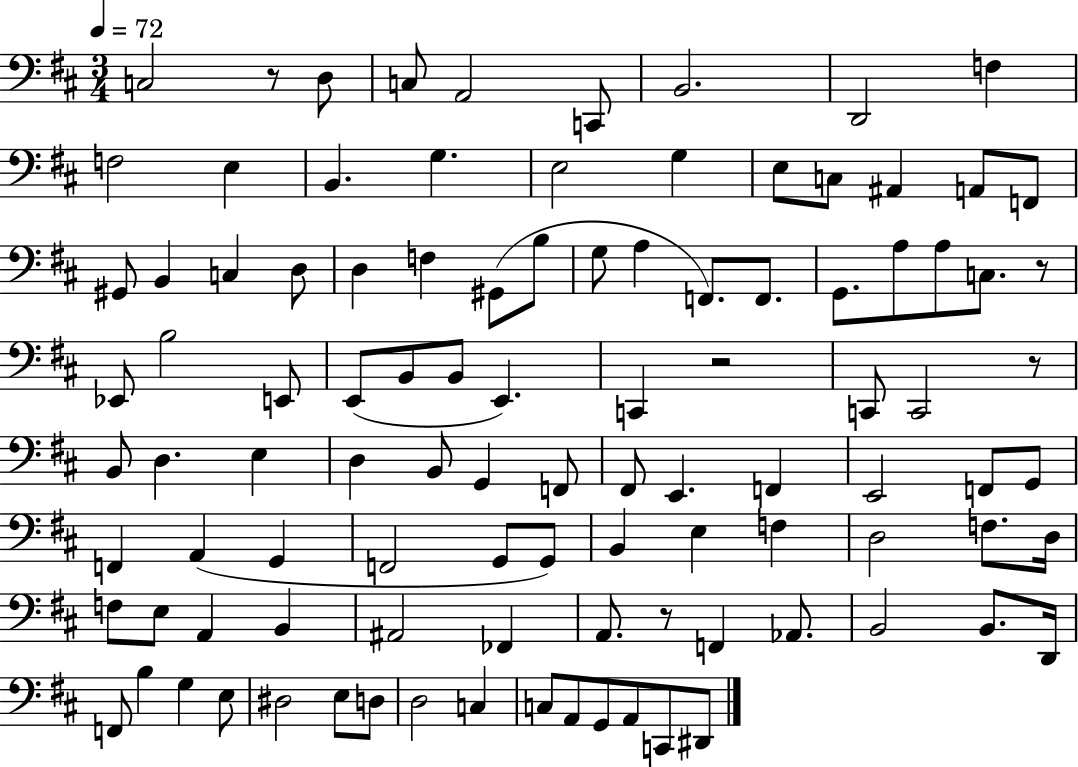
C3/h R/e D3/e C3/e A2/h C2/e B2/h. D2/h F3/q F3/h E3/q B2/q. G3/q. E3/h G3/q E3/e C3/e A#2/q A2/e F2/e G#2/e B2/q C3/q D3/e D3/q F3/q G#2/e B3/e G3/e A3/q F2/e. F2/e. G2/e. A3/e A3/e C3/e. R/e Eb2/e B3/h E2/e E2/e B2/e B2/e E2/q. C2/q R/h C2/e C2/h R/e B2/e D3/q. E3/q D3/q B2/e G2/q F2/e F#2/e E2/q. F2/q E2/h F2/e G2/e F2/q A2/q G2/q F2/h G2/e G2/e B2/q E3/q F3/q D3/h F3/e. D3/s F3/e E3/e A2/q B2/q A#2/h Fb2/q A2/e. R/e F2/q Ab2/e. B2/h B2/e. D2/s F2/e B3/q G3/q E3/e D#3/h E3/e D3/e D3/h C3/q C3/e A2/e G2/e A2/e C2/e D#2/e